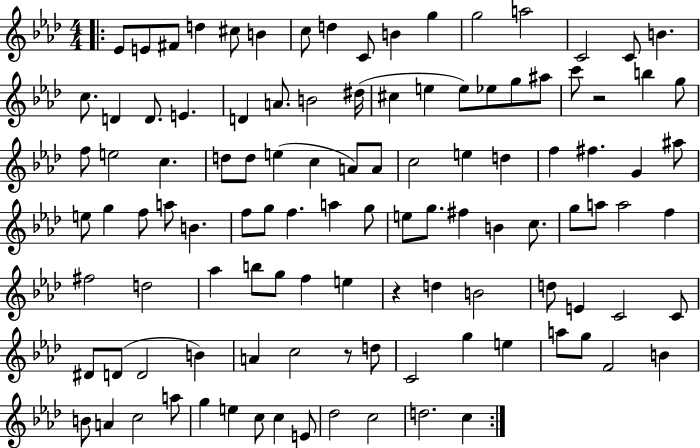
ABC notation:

X:1
T:
M:4/4
L:1/8
K:Ab
|: E =E ^F =d2 ^c =B2 | c =d2 C =B2 g2 | g4 =a4 | C4 C =B3 |
c3/2 =D2 =D3/2 =E3 | =D2 =A3/2 =B4 (^d/2 | ^c2 =e2 =e) _e g ^a | c' z4 =b2 g |
f =e4 c3 | =d =d (=e2 c2 =A) =A | c4 =e2 =d2 | f2 ^f3 G2 ^a |
=e g2 f =a =B3 | f g f3 =a2 g | =e g3/2 ^f2 =B2 c3/2 | g =a =a4 f2 |
^f4 =d4 | a2 =b g f2 =e2 | z2 =d2 =B4 | =d =E2 C4 C |
^D (=D =D4 =B2) | =A2 c4 z =d | C4 g2 =e2 | =a g F4 =B2 |
=B =A2 c4 =a | g2 =e2 c c2 =E | d4 c4 | =d6 c2 :|